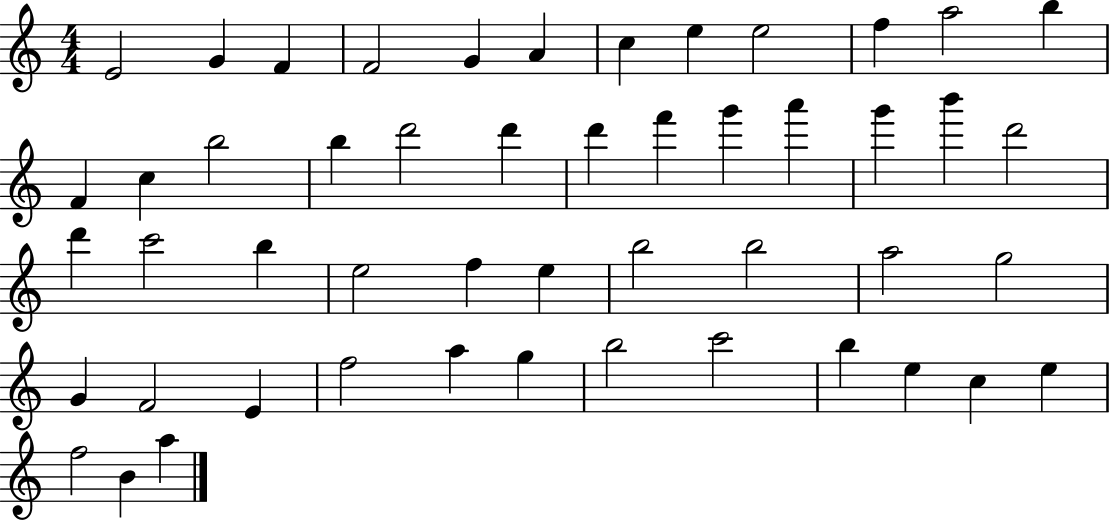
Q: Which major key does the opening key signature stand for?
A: C major